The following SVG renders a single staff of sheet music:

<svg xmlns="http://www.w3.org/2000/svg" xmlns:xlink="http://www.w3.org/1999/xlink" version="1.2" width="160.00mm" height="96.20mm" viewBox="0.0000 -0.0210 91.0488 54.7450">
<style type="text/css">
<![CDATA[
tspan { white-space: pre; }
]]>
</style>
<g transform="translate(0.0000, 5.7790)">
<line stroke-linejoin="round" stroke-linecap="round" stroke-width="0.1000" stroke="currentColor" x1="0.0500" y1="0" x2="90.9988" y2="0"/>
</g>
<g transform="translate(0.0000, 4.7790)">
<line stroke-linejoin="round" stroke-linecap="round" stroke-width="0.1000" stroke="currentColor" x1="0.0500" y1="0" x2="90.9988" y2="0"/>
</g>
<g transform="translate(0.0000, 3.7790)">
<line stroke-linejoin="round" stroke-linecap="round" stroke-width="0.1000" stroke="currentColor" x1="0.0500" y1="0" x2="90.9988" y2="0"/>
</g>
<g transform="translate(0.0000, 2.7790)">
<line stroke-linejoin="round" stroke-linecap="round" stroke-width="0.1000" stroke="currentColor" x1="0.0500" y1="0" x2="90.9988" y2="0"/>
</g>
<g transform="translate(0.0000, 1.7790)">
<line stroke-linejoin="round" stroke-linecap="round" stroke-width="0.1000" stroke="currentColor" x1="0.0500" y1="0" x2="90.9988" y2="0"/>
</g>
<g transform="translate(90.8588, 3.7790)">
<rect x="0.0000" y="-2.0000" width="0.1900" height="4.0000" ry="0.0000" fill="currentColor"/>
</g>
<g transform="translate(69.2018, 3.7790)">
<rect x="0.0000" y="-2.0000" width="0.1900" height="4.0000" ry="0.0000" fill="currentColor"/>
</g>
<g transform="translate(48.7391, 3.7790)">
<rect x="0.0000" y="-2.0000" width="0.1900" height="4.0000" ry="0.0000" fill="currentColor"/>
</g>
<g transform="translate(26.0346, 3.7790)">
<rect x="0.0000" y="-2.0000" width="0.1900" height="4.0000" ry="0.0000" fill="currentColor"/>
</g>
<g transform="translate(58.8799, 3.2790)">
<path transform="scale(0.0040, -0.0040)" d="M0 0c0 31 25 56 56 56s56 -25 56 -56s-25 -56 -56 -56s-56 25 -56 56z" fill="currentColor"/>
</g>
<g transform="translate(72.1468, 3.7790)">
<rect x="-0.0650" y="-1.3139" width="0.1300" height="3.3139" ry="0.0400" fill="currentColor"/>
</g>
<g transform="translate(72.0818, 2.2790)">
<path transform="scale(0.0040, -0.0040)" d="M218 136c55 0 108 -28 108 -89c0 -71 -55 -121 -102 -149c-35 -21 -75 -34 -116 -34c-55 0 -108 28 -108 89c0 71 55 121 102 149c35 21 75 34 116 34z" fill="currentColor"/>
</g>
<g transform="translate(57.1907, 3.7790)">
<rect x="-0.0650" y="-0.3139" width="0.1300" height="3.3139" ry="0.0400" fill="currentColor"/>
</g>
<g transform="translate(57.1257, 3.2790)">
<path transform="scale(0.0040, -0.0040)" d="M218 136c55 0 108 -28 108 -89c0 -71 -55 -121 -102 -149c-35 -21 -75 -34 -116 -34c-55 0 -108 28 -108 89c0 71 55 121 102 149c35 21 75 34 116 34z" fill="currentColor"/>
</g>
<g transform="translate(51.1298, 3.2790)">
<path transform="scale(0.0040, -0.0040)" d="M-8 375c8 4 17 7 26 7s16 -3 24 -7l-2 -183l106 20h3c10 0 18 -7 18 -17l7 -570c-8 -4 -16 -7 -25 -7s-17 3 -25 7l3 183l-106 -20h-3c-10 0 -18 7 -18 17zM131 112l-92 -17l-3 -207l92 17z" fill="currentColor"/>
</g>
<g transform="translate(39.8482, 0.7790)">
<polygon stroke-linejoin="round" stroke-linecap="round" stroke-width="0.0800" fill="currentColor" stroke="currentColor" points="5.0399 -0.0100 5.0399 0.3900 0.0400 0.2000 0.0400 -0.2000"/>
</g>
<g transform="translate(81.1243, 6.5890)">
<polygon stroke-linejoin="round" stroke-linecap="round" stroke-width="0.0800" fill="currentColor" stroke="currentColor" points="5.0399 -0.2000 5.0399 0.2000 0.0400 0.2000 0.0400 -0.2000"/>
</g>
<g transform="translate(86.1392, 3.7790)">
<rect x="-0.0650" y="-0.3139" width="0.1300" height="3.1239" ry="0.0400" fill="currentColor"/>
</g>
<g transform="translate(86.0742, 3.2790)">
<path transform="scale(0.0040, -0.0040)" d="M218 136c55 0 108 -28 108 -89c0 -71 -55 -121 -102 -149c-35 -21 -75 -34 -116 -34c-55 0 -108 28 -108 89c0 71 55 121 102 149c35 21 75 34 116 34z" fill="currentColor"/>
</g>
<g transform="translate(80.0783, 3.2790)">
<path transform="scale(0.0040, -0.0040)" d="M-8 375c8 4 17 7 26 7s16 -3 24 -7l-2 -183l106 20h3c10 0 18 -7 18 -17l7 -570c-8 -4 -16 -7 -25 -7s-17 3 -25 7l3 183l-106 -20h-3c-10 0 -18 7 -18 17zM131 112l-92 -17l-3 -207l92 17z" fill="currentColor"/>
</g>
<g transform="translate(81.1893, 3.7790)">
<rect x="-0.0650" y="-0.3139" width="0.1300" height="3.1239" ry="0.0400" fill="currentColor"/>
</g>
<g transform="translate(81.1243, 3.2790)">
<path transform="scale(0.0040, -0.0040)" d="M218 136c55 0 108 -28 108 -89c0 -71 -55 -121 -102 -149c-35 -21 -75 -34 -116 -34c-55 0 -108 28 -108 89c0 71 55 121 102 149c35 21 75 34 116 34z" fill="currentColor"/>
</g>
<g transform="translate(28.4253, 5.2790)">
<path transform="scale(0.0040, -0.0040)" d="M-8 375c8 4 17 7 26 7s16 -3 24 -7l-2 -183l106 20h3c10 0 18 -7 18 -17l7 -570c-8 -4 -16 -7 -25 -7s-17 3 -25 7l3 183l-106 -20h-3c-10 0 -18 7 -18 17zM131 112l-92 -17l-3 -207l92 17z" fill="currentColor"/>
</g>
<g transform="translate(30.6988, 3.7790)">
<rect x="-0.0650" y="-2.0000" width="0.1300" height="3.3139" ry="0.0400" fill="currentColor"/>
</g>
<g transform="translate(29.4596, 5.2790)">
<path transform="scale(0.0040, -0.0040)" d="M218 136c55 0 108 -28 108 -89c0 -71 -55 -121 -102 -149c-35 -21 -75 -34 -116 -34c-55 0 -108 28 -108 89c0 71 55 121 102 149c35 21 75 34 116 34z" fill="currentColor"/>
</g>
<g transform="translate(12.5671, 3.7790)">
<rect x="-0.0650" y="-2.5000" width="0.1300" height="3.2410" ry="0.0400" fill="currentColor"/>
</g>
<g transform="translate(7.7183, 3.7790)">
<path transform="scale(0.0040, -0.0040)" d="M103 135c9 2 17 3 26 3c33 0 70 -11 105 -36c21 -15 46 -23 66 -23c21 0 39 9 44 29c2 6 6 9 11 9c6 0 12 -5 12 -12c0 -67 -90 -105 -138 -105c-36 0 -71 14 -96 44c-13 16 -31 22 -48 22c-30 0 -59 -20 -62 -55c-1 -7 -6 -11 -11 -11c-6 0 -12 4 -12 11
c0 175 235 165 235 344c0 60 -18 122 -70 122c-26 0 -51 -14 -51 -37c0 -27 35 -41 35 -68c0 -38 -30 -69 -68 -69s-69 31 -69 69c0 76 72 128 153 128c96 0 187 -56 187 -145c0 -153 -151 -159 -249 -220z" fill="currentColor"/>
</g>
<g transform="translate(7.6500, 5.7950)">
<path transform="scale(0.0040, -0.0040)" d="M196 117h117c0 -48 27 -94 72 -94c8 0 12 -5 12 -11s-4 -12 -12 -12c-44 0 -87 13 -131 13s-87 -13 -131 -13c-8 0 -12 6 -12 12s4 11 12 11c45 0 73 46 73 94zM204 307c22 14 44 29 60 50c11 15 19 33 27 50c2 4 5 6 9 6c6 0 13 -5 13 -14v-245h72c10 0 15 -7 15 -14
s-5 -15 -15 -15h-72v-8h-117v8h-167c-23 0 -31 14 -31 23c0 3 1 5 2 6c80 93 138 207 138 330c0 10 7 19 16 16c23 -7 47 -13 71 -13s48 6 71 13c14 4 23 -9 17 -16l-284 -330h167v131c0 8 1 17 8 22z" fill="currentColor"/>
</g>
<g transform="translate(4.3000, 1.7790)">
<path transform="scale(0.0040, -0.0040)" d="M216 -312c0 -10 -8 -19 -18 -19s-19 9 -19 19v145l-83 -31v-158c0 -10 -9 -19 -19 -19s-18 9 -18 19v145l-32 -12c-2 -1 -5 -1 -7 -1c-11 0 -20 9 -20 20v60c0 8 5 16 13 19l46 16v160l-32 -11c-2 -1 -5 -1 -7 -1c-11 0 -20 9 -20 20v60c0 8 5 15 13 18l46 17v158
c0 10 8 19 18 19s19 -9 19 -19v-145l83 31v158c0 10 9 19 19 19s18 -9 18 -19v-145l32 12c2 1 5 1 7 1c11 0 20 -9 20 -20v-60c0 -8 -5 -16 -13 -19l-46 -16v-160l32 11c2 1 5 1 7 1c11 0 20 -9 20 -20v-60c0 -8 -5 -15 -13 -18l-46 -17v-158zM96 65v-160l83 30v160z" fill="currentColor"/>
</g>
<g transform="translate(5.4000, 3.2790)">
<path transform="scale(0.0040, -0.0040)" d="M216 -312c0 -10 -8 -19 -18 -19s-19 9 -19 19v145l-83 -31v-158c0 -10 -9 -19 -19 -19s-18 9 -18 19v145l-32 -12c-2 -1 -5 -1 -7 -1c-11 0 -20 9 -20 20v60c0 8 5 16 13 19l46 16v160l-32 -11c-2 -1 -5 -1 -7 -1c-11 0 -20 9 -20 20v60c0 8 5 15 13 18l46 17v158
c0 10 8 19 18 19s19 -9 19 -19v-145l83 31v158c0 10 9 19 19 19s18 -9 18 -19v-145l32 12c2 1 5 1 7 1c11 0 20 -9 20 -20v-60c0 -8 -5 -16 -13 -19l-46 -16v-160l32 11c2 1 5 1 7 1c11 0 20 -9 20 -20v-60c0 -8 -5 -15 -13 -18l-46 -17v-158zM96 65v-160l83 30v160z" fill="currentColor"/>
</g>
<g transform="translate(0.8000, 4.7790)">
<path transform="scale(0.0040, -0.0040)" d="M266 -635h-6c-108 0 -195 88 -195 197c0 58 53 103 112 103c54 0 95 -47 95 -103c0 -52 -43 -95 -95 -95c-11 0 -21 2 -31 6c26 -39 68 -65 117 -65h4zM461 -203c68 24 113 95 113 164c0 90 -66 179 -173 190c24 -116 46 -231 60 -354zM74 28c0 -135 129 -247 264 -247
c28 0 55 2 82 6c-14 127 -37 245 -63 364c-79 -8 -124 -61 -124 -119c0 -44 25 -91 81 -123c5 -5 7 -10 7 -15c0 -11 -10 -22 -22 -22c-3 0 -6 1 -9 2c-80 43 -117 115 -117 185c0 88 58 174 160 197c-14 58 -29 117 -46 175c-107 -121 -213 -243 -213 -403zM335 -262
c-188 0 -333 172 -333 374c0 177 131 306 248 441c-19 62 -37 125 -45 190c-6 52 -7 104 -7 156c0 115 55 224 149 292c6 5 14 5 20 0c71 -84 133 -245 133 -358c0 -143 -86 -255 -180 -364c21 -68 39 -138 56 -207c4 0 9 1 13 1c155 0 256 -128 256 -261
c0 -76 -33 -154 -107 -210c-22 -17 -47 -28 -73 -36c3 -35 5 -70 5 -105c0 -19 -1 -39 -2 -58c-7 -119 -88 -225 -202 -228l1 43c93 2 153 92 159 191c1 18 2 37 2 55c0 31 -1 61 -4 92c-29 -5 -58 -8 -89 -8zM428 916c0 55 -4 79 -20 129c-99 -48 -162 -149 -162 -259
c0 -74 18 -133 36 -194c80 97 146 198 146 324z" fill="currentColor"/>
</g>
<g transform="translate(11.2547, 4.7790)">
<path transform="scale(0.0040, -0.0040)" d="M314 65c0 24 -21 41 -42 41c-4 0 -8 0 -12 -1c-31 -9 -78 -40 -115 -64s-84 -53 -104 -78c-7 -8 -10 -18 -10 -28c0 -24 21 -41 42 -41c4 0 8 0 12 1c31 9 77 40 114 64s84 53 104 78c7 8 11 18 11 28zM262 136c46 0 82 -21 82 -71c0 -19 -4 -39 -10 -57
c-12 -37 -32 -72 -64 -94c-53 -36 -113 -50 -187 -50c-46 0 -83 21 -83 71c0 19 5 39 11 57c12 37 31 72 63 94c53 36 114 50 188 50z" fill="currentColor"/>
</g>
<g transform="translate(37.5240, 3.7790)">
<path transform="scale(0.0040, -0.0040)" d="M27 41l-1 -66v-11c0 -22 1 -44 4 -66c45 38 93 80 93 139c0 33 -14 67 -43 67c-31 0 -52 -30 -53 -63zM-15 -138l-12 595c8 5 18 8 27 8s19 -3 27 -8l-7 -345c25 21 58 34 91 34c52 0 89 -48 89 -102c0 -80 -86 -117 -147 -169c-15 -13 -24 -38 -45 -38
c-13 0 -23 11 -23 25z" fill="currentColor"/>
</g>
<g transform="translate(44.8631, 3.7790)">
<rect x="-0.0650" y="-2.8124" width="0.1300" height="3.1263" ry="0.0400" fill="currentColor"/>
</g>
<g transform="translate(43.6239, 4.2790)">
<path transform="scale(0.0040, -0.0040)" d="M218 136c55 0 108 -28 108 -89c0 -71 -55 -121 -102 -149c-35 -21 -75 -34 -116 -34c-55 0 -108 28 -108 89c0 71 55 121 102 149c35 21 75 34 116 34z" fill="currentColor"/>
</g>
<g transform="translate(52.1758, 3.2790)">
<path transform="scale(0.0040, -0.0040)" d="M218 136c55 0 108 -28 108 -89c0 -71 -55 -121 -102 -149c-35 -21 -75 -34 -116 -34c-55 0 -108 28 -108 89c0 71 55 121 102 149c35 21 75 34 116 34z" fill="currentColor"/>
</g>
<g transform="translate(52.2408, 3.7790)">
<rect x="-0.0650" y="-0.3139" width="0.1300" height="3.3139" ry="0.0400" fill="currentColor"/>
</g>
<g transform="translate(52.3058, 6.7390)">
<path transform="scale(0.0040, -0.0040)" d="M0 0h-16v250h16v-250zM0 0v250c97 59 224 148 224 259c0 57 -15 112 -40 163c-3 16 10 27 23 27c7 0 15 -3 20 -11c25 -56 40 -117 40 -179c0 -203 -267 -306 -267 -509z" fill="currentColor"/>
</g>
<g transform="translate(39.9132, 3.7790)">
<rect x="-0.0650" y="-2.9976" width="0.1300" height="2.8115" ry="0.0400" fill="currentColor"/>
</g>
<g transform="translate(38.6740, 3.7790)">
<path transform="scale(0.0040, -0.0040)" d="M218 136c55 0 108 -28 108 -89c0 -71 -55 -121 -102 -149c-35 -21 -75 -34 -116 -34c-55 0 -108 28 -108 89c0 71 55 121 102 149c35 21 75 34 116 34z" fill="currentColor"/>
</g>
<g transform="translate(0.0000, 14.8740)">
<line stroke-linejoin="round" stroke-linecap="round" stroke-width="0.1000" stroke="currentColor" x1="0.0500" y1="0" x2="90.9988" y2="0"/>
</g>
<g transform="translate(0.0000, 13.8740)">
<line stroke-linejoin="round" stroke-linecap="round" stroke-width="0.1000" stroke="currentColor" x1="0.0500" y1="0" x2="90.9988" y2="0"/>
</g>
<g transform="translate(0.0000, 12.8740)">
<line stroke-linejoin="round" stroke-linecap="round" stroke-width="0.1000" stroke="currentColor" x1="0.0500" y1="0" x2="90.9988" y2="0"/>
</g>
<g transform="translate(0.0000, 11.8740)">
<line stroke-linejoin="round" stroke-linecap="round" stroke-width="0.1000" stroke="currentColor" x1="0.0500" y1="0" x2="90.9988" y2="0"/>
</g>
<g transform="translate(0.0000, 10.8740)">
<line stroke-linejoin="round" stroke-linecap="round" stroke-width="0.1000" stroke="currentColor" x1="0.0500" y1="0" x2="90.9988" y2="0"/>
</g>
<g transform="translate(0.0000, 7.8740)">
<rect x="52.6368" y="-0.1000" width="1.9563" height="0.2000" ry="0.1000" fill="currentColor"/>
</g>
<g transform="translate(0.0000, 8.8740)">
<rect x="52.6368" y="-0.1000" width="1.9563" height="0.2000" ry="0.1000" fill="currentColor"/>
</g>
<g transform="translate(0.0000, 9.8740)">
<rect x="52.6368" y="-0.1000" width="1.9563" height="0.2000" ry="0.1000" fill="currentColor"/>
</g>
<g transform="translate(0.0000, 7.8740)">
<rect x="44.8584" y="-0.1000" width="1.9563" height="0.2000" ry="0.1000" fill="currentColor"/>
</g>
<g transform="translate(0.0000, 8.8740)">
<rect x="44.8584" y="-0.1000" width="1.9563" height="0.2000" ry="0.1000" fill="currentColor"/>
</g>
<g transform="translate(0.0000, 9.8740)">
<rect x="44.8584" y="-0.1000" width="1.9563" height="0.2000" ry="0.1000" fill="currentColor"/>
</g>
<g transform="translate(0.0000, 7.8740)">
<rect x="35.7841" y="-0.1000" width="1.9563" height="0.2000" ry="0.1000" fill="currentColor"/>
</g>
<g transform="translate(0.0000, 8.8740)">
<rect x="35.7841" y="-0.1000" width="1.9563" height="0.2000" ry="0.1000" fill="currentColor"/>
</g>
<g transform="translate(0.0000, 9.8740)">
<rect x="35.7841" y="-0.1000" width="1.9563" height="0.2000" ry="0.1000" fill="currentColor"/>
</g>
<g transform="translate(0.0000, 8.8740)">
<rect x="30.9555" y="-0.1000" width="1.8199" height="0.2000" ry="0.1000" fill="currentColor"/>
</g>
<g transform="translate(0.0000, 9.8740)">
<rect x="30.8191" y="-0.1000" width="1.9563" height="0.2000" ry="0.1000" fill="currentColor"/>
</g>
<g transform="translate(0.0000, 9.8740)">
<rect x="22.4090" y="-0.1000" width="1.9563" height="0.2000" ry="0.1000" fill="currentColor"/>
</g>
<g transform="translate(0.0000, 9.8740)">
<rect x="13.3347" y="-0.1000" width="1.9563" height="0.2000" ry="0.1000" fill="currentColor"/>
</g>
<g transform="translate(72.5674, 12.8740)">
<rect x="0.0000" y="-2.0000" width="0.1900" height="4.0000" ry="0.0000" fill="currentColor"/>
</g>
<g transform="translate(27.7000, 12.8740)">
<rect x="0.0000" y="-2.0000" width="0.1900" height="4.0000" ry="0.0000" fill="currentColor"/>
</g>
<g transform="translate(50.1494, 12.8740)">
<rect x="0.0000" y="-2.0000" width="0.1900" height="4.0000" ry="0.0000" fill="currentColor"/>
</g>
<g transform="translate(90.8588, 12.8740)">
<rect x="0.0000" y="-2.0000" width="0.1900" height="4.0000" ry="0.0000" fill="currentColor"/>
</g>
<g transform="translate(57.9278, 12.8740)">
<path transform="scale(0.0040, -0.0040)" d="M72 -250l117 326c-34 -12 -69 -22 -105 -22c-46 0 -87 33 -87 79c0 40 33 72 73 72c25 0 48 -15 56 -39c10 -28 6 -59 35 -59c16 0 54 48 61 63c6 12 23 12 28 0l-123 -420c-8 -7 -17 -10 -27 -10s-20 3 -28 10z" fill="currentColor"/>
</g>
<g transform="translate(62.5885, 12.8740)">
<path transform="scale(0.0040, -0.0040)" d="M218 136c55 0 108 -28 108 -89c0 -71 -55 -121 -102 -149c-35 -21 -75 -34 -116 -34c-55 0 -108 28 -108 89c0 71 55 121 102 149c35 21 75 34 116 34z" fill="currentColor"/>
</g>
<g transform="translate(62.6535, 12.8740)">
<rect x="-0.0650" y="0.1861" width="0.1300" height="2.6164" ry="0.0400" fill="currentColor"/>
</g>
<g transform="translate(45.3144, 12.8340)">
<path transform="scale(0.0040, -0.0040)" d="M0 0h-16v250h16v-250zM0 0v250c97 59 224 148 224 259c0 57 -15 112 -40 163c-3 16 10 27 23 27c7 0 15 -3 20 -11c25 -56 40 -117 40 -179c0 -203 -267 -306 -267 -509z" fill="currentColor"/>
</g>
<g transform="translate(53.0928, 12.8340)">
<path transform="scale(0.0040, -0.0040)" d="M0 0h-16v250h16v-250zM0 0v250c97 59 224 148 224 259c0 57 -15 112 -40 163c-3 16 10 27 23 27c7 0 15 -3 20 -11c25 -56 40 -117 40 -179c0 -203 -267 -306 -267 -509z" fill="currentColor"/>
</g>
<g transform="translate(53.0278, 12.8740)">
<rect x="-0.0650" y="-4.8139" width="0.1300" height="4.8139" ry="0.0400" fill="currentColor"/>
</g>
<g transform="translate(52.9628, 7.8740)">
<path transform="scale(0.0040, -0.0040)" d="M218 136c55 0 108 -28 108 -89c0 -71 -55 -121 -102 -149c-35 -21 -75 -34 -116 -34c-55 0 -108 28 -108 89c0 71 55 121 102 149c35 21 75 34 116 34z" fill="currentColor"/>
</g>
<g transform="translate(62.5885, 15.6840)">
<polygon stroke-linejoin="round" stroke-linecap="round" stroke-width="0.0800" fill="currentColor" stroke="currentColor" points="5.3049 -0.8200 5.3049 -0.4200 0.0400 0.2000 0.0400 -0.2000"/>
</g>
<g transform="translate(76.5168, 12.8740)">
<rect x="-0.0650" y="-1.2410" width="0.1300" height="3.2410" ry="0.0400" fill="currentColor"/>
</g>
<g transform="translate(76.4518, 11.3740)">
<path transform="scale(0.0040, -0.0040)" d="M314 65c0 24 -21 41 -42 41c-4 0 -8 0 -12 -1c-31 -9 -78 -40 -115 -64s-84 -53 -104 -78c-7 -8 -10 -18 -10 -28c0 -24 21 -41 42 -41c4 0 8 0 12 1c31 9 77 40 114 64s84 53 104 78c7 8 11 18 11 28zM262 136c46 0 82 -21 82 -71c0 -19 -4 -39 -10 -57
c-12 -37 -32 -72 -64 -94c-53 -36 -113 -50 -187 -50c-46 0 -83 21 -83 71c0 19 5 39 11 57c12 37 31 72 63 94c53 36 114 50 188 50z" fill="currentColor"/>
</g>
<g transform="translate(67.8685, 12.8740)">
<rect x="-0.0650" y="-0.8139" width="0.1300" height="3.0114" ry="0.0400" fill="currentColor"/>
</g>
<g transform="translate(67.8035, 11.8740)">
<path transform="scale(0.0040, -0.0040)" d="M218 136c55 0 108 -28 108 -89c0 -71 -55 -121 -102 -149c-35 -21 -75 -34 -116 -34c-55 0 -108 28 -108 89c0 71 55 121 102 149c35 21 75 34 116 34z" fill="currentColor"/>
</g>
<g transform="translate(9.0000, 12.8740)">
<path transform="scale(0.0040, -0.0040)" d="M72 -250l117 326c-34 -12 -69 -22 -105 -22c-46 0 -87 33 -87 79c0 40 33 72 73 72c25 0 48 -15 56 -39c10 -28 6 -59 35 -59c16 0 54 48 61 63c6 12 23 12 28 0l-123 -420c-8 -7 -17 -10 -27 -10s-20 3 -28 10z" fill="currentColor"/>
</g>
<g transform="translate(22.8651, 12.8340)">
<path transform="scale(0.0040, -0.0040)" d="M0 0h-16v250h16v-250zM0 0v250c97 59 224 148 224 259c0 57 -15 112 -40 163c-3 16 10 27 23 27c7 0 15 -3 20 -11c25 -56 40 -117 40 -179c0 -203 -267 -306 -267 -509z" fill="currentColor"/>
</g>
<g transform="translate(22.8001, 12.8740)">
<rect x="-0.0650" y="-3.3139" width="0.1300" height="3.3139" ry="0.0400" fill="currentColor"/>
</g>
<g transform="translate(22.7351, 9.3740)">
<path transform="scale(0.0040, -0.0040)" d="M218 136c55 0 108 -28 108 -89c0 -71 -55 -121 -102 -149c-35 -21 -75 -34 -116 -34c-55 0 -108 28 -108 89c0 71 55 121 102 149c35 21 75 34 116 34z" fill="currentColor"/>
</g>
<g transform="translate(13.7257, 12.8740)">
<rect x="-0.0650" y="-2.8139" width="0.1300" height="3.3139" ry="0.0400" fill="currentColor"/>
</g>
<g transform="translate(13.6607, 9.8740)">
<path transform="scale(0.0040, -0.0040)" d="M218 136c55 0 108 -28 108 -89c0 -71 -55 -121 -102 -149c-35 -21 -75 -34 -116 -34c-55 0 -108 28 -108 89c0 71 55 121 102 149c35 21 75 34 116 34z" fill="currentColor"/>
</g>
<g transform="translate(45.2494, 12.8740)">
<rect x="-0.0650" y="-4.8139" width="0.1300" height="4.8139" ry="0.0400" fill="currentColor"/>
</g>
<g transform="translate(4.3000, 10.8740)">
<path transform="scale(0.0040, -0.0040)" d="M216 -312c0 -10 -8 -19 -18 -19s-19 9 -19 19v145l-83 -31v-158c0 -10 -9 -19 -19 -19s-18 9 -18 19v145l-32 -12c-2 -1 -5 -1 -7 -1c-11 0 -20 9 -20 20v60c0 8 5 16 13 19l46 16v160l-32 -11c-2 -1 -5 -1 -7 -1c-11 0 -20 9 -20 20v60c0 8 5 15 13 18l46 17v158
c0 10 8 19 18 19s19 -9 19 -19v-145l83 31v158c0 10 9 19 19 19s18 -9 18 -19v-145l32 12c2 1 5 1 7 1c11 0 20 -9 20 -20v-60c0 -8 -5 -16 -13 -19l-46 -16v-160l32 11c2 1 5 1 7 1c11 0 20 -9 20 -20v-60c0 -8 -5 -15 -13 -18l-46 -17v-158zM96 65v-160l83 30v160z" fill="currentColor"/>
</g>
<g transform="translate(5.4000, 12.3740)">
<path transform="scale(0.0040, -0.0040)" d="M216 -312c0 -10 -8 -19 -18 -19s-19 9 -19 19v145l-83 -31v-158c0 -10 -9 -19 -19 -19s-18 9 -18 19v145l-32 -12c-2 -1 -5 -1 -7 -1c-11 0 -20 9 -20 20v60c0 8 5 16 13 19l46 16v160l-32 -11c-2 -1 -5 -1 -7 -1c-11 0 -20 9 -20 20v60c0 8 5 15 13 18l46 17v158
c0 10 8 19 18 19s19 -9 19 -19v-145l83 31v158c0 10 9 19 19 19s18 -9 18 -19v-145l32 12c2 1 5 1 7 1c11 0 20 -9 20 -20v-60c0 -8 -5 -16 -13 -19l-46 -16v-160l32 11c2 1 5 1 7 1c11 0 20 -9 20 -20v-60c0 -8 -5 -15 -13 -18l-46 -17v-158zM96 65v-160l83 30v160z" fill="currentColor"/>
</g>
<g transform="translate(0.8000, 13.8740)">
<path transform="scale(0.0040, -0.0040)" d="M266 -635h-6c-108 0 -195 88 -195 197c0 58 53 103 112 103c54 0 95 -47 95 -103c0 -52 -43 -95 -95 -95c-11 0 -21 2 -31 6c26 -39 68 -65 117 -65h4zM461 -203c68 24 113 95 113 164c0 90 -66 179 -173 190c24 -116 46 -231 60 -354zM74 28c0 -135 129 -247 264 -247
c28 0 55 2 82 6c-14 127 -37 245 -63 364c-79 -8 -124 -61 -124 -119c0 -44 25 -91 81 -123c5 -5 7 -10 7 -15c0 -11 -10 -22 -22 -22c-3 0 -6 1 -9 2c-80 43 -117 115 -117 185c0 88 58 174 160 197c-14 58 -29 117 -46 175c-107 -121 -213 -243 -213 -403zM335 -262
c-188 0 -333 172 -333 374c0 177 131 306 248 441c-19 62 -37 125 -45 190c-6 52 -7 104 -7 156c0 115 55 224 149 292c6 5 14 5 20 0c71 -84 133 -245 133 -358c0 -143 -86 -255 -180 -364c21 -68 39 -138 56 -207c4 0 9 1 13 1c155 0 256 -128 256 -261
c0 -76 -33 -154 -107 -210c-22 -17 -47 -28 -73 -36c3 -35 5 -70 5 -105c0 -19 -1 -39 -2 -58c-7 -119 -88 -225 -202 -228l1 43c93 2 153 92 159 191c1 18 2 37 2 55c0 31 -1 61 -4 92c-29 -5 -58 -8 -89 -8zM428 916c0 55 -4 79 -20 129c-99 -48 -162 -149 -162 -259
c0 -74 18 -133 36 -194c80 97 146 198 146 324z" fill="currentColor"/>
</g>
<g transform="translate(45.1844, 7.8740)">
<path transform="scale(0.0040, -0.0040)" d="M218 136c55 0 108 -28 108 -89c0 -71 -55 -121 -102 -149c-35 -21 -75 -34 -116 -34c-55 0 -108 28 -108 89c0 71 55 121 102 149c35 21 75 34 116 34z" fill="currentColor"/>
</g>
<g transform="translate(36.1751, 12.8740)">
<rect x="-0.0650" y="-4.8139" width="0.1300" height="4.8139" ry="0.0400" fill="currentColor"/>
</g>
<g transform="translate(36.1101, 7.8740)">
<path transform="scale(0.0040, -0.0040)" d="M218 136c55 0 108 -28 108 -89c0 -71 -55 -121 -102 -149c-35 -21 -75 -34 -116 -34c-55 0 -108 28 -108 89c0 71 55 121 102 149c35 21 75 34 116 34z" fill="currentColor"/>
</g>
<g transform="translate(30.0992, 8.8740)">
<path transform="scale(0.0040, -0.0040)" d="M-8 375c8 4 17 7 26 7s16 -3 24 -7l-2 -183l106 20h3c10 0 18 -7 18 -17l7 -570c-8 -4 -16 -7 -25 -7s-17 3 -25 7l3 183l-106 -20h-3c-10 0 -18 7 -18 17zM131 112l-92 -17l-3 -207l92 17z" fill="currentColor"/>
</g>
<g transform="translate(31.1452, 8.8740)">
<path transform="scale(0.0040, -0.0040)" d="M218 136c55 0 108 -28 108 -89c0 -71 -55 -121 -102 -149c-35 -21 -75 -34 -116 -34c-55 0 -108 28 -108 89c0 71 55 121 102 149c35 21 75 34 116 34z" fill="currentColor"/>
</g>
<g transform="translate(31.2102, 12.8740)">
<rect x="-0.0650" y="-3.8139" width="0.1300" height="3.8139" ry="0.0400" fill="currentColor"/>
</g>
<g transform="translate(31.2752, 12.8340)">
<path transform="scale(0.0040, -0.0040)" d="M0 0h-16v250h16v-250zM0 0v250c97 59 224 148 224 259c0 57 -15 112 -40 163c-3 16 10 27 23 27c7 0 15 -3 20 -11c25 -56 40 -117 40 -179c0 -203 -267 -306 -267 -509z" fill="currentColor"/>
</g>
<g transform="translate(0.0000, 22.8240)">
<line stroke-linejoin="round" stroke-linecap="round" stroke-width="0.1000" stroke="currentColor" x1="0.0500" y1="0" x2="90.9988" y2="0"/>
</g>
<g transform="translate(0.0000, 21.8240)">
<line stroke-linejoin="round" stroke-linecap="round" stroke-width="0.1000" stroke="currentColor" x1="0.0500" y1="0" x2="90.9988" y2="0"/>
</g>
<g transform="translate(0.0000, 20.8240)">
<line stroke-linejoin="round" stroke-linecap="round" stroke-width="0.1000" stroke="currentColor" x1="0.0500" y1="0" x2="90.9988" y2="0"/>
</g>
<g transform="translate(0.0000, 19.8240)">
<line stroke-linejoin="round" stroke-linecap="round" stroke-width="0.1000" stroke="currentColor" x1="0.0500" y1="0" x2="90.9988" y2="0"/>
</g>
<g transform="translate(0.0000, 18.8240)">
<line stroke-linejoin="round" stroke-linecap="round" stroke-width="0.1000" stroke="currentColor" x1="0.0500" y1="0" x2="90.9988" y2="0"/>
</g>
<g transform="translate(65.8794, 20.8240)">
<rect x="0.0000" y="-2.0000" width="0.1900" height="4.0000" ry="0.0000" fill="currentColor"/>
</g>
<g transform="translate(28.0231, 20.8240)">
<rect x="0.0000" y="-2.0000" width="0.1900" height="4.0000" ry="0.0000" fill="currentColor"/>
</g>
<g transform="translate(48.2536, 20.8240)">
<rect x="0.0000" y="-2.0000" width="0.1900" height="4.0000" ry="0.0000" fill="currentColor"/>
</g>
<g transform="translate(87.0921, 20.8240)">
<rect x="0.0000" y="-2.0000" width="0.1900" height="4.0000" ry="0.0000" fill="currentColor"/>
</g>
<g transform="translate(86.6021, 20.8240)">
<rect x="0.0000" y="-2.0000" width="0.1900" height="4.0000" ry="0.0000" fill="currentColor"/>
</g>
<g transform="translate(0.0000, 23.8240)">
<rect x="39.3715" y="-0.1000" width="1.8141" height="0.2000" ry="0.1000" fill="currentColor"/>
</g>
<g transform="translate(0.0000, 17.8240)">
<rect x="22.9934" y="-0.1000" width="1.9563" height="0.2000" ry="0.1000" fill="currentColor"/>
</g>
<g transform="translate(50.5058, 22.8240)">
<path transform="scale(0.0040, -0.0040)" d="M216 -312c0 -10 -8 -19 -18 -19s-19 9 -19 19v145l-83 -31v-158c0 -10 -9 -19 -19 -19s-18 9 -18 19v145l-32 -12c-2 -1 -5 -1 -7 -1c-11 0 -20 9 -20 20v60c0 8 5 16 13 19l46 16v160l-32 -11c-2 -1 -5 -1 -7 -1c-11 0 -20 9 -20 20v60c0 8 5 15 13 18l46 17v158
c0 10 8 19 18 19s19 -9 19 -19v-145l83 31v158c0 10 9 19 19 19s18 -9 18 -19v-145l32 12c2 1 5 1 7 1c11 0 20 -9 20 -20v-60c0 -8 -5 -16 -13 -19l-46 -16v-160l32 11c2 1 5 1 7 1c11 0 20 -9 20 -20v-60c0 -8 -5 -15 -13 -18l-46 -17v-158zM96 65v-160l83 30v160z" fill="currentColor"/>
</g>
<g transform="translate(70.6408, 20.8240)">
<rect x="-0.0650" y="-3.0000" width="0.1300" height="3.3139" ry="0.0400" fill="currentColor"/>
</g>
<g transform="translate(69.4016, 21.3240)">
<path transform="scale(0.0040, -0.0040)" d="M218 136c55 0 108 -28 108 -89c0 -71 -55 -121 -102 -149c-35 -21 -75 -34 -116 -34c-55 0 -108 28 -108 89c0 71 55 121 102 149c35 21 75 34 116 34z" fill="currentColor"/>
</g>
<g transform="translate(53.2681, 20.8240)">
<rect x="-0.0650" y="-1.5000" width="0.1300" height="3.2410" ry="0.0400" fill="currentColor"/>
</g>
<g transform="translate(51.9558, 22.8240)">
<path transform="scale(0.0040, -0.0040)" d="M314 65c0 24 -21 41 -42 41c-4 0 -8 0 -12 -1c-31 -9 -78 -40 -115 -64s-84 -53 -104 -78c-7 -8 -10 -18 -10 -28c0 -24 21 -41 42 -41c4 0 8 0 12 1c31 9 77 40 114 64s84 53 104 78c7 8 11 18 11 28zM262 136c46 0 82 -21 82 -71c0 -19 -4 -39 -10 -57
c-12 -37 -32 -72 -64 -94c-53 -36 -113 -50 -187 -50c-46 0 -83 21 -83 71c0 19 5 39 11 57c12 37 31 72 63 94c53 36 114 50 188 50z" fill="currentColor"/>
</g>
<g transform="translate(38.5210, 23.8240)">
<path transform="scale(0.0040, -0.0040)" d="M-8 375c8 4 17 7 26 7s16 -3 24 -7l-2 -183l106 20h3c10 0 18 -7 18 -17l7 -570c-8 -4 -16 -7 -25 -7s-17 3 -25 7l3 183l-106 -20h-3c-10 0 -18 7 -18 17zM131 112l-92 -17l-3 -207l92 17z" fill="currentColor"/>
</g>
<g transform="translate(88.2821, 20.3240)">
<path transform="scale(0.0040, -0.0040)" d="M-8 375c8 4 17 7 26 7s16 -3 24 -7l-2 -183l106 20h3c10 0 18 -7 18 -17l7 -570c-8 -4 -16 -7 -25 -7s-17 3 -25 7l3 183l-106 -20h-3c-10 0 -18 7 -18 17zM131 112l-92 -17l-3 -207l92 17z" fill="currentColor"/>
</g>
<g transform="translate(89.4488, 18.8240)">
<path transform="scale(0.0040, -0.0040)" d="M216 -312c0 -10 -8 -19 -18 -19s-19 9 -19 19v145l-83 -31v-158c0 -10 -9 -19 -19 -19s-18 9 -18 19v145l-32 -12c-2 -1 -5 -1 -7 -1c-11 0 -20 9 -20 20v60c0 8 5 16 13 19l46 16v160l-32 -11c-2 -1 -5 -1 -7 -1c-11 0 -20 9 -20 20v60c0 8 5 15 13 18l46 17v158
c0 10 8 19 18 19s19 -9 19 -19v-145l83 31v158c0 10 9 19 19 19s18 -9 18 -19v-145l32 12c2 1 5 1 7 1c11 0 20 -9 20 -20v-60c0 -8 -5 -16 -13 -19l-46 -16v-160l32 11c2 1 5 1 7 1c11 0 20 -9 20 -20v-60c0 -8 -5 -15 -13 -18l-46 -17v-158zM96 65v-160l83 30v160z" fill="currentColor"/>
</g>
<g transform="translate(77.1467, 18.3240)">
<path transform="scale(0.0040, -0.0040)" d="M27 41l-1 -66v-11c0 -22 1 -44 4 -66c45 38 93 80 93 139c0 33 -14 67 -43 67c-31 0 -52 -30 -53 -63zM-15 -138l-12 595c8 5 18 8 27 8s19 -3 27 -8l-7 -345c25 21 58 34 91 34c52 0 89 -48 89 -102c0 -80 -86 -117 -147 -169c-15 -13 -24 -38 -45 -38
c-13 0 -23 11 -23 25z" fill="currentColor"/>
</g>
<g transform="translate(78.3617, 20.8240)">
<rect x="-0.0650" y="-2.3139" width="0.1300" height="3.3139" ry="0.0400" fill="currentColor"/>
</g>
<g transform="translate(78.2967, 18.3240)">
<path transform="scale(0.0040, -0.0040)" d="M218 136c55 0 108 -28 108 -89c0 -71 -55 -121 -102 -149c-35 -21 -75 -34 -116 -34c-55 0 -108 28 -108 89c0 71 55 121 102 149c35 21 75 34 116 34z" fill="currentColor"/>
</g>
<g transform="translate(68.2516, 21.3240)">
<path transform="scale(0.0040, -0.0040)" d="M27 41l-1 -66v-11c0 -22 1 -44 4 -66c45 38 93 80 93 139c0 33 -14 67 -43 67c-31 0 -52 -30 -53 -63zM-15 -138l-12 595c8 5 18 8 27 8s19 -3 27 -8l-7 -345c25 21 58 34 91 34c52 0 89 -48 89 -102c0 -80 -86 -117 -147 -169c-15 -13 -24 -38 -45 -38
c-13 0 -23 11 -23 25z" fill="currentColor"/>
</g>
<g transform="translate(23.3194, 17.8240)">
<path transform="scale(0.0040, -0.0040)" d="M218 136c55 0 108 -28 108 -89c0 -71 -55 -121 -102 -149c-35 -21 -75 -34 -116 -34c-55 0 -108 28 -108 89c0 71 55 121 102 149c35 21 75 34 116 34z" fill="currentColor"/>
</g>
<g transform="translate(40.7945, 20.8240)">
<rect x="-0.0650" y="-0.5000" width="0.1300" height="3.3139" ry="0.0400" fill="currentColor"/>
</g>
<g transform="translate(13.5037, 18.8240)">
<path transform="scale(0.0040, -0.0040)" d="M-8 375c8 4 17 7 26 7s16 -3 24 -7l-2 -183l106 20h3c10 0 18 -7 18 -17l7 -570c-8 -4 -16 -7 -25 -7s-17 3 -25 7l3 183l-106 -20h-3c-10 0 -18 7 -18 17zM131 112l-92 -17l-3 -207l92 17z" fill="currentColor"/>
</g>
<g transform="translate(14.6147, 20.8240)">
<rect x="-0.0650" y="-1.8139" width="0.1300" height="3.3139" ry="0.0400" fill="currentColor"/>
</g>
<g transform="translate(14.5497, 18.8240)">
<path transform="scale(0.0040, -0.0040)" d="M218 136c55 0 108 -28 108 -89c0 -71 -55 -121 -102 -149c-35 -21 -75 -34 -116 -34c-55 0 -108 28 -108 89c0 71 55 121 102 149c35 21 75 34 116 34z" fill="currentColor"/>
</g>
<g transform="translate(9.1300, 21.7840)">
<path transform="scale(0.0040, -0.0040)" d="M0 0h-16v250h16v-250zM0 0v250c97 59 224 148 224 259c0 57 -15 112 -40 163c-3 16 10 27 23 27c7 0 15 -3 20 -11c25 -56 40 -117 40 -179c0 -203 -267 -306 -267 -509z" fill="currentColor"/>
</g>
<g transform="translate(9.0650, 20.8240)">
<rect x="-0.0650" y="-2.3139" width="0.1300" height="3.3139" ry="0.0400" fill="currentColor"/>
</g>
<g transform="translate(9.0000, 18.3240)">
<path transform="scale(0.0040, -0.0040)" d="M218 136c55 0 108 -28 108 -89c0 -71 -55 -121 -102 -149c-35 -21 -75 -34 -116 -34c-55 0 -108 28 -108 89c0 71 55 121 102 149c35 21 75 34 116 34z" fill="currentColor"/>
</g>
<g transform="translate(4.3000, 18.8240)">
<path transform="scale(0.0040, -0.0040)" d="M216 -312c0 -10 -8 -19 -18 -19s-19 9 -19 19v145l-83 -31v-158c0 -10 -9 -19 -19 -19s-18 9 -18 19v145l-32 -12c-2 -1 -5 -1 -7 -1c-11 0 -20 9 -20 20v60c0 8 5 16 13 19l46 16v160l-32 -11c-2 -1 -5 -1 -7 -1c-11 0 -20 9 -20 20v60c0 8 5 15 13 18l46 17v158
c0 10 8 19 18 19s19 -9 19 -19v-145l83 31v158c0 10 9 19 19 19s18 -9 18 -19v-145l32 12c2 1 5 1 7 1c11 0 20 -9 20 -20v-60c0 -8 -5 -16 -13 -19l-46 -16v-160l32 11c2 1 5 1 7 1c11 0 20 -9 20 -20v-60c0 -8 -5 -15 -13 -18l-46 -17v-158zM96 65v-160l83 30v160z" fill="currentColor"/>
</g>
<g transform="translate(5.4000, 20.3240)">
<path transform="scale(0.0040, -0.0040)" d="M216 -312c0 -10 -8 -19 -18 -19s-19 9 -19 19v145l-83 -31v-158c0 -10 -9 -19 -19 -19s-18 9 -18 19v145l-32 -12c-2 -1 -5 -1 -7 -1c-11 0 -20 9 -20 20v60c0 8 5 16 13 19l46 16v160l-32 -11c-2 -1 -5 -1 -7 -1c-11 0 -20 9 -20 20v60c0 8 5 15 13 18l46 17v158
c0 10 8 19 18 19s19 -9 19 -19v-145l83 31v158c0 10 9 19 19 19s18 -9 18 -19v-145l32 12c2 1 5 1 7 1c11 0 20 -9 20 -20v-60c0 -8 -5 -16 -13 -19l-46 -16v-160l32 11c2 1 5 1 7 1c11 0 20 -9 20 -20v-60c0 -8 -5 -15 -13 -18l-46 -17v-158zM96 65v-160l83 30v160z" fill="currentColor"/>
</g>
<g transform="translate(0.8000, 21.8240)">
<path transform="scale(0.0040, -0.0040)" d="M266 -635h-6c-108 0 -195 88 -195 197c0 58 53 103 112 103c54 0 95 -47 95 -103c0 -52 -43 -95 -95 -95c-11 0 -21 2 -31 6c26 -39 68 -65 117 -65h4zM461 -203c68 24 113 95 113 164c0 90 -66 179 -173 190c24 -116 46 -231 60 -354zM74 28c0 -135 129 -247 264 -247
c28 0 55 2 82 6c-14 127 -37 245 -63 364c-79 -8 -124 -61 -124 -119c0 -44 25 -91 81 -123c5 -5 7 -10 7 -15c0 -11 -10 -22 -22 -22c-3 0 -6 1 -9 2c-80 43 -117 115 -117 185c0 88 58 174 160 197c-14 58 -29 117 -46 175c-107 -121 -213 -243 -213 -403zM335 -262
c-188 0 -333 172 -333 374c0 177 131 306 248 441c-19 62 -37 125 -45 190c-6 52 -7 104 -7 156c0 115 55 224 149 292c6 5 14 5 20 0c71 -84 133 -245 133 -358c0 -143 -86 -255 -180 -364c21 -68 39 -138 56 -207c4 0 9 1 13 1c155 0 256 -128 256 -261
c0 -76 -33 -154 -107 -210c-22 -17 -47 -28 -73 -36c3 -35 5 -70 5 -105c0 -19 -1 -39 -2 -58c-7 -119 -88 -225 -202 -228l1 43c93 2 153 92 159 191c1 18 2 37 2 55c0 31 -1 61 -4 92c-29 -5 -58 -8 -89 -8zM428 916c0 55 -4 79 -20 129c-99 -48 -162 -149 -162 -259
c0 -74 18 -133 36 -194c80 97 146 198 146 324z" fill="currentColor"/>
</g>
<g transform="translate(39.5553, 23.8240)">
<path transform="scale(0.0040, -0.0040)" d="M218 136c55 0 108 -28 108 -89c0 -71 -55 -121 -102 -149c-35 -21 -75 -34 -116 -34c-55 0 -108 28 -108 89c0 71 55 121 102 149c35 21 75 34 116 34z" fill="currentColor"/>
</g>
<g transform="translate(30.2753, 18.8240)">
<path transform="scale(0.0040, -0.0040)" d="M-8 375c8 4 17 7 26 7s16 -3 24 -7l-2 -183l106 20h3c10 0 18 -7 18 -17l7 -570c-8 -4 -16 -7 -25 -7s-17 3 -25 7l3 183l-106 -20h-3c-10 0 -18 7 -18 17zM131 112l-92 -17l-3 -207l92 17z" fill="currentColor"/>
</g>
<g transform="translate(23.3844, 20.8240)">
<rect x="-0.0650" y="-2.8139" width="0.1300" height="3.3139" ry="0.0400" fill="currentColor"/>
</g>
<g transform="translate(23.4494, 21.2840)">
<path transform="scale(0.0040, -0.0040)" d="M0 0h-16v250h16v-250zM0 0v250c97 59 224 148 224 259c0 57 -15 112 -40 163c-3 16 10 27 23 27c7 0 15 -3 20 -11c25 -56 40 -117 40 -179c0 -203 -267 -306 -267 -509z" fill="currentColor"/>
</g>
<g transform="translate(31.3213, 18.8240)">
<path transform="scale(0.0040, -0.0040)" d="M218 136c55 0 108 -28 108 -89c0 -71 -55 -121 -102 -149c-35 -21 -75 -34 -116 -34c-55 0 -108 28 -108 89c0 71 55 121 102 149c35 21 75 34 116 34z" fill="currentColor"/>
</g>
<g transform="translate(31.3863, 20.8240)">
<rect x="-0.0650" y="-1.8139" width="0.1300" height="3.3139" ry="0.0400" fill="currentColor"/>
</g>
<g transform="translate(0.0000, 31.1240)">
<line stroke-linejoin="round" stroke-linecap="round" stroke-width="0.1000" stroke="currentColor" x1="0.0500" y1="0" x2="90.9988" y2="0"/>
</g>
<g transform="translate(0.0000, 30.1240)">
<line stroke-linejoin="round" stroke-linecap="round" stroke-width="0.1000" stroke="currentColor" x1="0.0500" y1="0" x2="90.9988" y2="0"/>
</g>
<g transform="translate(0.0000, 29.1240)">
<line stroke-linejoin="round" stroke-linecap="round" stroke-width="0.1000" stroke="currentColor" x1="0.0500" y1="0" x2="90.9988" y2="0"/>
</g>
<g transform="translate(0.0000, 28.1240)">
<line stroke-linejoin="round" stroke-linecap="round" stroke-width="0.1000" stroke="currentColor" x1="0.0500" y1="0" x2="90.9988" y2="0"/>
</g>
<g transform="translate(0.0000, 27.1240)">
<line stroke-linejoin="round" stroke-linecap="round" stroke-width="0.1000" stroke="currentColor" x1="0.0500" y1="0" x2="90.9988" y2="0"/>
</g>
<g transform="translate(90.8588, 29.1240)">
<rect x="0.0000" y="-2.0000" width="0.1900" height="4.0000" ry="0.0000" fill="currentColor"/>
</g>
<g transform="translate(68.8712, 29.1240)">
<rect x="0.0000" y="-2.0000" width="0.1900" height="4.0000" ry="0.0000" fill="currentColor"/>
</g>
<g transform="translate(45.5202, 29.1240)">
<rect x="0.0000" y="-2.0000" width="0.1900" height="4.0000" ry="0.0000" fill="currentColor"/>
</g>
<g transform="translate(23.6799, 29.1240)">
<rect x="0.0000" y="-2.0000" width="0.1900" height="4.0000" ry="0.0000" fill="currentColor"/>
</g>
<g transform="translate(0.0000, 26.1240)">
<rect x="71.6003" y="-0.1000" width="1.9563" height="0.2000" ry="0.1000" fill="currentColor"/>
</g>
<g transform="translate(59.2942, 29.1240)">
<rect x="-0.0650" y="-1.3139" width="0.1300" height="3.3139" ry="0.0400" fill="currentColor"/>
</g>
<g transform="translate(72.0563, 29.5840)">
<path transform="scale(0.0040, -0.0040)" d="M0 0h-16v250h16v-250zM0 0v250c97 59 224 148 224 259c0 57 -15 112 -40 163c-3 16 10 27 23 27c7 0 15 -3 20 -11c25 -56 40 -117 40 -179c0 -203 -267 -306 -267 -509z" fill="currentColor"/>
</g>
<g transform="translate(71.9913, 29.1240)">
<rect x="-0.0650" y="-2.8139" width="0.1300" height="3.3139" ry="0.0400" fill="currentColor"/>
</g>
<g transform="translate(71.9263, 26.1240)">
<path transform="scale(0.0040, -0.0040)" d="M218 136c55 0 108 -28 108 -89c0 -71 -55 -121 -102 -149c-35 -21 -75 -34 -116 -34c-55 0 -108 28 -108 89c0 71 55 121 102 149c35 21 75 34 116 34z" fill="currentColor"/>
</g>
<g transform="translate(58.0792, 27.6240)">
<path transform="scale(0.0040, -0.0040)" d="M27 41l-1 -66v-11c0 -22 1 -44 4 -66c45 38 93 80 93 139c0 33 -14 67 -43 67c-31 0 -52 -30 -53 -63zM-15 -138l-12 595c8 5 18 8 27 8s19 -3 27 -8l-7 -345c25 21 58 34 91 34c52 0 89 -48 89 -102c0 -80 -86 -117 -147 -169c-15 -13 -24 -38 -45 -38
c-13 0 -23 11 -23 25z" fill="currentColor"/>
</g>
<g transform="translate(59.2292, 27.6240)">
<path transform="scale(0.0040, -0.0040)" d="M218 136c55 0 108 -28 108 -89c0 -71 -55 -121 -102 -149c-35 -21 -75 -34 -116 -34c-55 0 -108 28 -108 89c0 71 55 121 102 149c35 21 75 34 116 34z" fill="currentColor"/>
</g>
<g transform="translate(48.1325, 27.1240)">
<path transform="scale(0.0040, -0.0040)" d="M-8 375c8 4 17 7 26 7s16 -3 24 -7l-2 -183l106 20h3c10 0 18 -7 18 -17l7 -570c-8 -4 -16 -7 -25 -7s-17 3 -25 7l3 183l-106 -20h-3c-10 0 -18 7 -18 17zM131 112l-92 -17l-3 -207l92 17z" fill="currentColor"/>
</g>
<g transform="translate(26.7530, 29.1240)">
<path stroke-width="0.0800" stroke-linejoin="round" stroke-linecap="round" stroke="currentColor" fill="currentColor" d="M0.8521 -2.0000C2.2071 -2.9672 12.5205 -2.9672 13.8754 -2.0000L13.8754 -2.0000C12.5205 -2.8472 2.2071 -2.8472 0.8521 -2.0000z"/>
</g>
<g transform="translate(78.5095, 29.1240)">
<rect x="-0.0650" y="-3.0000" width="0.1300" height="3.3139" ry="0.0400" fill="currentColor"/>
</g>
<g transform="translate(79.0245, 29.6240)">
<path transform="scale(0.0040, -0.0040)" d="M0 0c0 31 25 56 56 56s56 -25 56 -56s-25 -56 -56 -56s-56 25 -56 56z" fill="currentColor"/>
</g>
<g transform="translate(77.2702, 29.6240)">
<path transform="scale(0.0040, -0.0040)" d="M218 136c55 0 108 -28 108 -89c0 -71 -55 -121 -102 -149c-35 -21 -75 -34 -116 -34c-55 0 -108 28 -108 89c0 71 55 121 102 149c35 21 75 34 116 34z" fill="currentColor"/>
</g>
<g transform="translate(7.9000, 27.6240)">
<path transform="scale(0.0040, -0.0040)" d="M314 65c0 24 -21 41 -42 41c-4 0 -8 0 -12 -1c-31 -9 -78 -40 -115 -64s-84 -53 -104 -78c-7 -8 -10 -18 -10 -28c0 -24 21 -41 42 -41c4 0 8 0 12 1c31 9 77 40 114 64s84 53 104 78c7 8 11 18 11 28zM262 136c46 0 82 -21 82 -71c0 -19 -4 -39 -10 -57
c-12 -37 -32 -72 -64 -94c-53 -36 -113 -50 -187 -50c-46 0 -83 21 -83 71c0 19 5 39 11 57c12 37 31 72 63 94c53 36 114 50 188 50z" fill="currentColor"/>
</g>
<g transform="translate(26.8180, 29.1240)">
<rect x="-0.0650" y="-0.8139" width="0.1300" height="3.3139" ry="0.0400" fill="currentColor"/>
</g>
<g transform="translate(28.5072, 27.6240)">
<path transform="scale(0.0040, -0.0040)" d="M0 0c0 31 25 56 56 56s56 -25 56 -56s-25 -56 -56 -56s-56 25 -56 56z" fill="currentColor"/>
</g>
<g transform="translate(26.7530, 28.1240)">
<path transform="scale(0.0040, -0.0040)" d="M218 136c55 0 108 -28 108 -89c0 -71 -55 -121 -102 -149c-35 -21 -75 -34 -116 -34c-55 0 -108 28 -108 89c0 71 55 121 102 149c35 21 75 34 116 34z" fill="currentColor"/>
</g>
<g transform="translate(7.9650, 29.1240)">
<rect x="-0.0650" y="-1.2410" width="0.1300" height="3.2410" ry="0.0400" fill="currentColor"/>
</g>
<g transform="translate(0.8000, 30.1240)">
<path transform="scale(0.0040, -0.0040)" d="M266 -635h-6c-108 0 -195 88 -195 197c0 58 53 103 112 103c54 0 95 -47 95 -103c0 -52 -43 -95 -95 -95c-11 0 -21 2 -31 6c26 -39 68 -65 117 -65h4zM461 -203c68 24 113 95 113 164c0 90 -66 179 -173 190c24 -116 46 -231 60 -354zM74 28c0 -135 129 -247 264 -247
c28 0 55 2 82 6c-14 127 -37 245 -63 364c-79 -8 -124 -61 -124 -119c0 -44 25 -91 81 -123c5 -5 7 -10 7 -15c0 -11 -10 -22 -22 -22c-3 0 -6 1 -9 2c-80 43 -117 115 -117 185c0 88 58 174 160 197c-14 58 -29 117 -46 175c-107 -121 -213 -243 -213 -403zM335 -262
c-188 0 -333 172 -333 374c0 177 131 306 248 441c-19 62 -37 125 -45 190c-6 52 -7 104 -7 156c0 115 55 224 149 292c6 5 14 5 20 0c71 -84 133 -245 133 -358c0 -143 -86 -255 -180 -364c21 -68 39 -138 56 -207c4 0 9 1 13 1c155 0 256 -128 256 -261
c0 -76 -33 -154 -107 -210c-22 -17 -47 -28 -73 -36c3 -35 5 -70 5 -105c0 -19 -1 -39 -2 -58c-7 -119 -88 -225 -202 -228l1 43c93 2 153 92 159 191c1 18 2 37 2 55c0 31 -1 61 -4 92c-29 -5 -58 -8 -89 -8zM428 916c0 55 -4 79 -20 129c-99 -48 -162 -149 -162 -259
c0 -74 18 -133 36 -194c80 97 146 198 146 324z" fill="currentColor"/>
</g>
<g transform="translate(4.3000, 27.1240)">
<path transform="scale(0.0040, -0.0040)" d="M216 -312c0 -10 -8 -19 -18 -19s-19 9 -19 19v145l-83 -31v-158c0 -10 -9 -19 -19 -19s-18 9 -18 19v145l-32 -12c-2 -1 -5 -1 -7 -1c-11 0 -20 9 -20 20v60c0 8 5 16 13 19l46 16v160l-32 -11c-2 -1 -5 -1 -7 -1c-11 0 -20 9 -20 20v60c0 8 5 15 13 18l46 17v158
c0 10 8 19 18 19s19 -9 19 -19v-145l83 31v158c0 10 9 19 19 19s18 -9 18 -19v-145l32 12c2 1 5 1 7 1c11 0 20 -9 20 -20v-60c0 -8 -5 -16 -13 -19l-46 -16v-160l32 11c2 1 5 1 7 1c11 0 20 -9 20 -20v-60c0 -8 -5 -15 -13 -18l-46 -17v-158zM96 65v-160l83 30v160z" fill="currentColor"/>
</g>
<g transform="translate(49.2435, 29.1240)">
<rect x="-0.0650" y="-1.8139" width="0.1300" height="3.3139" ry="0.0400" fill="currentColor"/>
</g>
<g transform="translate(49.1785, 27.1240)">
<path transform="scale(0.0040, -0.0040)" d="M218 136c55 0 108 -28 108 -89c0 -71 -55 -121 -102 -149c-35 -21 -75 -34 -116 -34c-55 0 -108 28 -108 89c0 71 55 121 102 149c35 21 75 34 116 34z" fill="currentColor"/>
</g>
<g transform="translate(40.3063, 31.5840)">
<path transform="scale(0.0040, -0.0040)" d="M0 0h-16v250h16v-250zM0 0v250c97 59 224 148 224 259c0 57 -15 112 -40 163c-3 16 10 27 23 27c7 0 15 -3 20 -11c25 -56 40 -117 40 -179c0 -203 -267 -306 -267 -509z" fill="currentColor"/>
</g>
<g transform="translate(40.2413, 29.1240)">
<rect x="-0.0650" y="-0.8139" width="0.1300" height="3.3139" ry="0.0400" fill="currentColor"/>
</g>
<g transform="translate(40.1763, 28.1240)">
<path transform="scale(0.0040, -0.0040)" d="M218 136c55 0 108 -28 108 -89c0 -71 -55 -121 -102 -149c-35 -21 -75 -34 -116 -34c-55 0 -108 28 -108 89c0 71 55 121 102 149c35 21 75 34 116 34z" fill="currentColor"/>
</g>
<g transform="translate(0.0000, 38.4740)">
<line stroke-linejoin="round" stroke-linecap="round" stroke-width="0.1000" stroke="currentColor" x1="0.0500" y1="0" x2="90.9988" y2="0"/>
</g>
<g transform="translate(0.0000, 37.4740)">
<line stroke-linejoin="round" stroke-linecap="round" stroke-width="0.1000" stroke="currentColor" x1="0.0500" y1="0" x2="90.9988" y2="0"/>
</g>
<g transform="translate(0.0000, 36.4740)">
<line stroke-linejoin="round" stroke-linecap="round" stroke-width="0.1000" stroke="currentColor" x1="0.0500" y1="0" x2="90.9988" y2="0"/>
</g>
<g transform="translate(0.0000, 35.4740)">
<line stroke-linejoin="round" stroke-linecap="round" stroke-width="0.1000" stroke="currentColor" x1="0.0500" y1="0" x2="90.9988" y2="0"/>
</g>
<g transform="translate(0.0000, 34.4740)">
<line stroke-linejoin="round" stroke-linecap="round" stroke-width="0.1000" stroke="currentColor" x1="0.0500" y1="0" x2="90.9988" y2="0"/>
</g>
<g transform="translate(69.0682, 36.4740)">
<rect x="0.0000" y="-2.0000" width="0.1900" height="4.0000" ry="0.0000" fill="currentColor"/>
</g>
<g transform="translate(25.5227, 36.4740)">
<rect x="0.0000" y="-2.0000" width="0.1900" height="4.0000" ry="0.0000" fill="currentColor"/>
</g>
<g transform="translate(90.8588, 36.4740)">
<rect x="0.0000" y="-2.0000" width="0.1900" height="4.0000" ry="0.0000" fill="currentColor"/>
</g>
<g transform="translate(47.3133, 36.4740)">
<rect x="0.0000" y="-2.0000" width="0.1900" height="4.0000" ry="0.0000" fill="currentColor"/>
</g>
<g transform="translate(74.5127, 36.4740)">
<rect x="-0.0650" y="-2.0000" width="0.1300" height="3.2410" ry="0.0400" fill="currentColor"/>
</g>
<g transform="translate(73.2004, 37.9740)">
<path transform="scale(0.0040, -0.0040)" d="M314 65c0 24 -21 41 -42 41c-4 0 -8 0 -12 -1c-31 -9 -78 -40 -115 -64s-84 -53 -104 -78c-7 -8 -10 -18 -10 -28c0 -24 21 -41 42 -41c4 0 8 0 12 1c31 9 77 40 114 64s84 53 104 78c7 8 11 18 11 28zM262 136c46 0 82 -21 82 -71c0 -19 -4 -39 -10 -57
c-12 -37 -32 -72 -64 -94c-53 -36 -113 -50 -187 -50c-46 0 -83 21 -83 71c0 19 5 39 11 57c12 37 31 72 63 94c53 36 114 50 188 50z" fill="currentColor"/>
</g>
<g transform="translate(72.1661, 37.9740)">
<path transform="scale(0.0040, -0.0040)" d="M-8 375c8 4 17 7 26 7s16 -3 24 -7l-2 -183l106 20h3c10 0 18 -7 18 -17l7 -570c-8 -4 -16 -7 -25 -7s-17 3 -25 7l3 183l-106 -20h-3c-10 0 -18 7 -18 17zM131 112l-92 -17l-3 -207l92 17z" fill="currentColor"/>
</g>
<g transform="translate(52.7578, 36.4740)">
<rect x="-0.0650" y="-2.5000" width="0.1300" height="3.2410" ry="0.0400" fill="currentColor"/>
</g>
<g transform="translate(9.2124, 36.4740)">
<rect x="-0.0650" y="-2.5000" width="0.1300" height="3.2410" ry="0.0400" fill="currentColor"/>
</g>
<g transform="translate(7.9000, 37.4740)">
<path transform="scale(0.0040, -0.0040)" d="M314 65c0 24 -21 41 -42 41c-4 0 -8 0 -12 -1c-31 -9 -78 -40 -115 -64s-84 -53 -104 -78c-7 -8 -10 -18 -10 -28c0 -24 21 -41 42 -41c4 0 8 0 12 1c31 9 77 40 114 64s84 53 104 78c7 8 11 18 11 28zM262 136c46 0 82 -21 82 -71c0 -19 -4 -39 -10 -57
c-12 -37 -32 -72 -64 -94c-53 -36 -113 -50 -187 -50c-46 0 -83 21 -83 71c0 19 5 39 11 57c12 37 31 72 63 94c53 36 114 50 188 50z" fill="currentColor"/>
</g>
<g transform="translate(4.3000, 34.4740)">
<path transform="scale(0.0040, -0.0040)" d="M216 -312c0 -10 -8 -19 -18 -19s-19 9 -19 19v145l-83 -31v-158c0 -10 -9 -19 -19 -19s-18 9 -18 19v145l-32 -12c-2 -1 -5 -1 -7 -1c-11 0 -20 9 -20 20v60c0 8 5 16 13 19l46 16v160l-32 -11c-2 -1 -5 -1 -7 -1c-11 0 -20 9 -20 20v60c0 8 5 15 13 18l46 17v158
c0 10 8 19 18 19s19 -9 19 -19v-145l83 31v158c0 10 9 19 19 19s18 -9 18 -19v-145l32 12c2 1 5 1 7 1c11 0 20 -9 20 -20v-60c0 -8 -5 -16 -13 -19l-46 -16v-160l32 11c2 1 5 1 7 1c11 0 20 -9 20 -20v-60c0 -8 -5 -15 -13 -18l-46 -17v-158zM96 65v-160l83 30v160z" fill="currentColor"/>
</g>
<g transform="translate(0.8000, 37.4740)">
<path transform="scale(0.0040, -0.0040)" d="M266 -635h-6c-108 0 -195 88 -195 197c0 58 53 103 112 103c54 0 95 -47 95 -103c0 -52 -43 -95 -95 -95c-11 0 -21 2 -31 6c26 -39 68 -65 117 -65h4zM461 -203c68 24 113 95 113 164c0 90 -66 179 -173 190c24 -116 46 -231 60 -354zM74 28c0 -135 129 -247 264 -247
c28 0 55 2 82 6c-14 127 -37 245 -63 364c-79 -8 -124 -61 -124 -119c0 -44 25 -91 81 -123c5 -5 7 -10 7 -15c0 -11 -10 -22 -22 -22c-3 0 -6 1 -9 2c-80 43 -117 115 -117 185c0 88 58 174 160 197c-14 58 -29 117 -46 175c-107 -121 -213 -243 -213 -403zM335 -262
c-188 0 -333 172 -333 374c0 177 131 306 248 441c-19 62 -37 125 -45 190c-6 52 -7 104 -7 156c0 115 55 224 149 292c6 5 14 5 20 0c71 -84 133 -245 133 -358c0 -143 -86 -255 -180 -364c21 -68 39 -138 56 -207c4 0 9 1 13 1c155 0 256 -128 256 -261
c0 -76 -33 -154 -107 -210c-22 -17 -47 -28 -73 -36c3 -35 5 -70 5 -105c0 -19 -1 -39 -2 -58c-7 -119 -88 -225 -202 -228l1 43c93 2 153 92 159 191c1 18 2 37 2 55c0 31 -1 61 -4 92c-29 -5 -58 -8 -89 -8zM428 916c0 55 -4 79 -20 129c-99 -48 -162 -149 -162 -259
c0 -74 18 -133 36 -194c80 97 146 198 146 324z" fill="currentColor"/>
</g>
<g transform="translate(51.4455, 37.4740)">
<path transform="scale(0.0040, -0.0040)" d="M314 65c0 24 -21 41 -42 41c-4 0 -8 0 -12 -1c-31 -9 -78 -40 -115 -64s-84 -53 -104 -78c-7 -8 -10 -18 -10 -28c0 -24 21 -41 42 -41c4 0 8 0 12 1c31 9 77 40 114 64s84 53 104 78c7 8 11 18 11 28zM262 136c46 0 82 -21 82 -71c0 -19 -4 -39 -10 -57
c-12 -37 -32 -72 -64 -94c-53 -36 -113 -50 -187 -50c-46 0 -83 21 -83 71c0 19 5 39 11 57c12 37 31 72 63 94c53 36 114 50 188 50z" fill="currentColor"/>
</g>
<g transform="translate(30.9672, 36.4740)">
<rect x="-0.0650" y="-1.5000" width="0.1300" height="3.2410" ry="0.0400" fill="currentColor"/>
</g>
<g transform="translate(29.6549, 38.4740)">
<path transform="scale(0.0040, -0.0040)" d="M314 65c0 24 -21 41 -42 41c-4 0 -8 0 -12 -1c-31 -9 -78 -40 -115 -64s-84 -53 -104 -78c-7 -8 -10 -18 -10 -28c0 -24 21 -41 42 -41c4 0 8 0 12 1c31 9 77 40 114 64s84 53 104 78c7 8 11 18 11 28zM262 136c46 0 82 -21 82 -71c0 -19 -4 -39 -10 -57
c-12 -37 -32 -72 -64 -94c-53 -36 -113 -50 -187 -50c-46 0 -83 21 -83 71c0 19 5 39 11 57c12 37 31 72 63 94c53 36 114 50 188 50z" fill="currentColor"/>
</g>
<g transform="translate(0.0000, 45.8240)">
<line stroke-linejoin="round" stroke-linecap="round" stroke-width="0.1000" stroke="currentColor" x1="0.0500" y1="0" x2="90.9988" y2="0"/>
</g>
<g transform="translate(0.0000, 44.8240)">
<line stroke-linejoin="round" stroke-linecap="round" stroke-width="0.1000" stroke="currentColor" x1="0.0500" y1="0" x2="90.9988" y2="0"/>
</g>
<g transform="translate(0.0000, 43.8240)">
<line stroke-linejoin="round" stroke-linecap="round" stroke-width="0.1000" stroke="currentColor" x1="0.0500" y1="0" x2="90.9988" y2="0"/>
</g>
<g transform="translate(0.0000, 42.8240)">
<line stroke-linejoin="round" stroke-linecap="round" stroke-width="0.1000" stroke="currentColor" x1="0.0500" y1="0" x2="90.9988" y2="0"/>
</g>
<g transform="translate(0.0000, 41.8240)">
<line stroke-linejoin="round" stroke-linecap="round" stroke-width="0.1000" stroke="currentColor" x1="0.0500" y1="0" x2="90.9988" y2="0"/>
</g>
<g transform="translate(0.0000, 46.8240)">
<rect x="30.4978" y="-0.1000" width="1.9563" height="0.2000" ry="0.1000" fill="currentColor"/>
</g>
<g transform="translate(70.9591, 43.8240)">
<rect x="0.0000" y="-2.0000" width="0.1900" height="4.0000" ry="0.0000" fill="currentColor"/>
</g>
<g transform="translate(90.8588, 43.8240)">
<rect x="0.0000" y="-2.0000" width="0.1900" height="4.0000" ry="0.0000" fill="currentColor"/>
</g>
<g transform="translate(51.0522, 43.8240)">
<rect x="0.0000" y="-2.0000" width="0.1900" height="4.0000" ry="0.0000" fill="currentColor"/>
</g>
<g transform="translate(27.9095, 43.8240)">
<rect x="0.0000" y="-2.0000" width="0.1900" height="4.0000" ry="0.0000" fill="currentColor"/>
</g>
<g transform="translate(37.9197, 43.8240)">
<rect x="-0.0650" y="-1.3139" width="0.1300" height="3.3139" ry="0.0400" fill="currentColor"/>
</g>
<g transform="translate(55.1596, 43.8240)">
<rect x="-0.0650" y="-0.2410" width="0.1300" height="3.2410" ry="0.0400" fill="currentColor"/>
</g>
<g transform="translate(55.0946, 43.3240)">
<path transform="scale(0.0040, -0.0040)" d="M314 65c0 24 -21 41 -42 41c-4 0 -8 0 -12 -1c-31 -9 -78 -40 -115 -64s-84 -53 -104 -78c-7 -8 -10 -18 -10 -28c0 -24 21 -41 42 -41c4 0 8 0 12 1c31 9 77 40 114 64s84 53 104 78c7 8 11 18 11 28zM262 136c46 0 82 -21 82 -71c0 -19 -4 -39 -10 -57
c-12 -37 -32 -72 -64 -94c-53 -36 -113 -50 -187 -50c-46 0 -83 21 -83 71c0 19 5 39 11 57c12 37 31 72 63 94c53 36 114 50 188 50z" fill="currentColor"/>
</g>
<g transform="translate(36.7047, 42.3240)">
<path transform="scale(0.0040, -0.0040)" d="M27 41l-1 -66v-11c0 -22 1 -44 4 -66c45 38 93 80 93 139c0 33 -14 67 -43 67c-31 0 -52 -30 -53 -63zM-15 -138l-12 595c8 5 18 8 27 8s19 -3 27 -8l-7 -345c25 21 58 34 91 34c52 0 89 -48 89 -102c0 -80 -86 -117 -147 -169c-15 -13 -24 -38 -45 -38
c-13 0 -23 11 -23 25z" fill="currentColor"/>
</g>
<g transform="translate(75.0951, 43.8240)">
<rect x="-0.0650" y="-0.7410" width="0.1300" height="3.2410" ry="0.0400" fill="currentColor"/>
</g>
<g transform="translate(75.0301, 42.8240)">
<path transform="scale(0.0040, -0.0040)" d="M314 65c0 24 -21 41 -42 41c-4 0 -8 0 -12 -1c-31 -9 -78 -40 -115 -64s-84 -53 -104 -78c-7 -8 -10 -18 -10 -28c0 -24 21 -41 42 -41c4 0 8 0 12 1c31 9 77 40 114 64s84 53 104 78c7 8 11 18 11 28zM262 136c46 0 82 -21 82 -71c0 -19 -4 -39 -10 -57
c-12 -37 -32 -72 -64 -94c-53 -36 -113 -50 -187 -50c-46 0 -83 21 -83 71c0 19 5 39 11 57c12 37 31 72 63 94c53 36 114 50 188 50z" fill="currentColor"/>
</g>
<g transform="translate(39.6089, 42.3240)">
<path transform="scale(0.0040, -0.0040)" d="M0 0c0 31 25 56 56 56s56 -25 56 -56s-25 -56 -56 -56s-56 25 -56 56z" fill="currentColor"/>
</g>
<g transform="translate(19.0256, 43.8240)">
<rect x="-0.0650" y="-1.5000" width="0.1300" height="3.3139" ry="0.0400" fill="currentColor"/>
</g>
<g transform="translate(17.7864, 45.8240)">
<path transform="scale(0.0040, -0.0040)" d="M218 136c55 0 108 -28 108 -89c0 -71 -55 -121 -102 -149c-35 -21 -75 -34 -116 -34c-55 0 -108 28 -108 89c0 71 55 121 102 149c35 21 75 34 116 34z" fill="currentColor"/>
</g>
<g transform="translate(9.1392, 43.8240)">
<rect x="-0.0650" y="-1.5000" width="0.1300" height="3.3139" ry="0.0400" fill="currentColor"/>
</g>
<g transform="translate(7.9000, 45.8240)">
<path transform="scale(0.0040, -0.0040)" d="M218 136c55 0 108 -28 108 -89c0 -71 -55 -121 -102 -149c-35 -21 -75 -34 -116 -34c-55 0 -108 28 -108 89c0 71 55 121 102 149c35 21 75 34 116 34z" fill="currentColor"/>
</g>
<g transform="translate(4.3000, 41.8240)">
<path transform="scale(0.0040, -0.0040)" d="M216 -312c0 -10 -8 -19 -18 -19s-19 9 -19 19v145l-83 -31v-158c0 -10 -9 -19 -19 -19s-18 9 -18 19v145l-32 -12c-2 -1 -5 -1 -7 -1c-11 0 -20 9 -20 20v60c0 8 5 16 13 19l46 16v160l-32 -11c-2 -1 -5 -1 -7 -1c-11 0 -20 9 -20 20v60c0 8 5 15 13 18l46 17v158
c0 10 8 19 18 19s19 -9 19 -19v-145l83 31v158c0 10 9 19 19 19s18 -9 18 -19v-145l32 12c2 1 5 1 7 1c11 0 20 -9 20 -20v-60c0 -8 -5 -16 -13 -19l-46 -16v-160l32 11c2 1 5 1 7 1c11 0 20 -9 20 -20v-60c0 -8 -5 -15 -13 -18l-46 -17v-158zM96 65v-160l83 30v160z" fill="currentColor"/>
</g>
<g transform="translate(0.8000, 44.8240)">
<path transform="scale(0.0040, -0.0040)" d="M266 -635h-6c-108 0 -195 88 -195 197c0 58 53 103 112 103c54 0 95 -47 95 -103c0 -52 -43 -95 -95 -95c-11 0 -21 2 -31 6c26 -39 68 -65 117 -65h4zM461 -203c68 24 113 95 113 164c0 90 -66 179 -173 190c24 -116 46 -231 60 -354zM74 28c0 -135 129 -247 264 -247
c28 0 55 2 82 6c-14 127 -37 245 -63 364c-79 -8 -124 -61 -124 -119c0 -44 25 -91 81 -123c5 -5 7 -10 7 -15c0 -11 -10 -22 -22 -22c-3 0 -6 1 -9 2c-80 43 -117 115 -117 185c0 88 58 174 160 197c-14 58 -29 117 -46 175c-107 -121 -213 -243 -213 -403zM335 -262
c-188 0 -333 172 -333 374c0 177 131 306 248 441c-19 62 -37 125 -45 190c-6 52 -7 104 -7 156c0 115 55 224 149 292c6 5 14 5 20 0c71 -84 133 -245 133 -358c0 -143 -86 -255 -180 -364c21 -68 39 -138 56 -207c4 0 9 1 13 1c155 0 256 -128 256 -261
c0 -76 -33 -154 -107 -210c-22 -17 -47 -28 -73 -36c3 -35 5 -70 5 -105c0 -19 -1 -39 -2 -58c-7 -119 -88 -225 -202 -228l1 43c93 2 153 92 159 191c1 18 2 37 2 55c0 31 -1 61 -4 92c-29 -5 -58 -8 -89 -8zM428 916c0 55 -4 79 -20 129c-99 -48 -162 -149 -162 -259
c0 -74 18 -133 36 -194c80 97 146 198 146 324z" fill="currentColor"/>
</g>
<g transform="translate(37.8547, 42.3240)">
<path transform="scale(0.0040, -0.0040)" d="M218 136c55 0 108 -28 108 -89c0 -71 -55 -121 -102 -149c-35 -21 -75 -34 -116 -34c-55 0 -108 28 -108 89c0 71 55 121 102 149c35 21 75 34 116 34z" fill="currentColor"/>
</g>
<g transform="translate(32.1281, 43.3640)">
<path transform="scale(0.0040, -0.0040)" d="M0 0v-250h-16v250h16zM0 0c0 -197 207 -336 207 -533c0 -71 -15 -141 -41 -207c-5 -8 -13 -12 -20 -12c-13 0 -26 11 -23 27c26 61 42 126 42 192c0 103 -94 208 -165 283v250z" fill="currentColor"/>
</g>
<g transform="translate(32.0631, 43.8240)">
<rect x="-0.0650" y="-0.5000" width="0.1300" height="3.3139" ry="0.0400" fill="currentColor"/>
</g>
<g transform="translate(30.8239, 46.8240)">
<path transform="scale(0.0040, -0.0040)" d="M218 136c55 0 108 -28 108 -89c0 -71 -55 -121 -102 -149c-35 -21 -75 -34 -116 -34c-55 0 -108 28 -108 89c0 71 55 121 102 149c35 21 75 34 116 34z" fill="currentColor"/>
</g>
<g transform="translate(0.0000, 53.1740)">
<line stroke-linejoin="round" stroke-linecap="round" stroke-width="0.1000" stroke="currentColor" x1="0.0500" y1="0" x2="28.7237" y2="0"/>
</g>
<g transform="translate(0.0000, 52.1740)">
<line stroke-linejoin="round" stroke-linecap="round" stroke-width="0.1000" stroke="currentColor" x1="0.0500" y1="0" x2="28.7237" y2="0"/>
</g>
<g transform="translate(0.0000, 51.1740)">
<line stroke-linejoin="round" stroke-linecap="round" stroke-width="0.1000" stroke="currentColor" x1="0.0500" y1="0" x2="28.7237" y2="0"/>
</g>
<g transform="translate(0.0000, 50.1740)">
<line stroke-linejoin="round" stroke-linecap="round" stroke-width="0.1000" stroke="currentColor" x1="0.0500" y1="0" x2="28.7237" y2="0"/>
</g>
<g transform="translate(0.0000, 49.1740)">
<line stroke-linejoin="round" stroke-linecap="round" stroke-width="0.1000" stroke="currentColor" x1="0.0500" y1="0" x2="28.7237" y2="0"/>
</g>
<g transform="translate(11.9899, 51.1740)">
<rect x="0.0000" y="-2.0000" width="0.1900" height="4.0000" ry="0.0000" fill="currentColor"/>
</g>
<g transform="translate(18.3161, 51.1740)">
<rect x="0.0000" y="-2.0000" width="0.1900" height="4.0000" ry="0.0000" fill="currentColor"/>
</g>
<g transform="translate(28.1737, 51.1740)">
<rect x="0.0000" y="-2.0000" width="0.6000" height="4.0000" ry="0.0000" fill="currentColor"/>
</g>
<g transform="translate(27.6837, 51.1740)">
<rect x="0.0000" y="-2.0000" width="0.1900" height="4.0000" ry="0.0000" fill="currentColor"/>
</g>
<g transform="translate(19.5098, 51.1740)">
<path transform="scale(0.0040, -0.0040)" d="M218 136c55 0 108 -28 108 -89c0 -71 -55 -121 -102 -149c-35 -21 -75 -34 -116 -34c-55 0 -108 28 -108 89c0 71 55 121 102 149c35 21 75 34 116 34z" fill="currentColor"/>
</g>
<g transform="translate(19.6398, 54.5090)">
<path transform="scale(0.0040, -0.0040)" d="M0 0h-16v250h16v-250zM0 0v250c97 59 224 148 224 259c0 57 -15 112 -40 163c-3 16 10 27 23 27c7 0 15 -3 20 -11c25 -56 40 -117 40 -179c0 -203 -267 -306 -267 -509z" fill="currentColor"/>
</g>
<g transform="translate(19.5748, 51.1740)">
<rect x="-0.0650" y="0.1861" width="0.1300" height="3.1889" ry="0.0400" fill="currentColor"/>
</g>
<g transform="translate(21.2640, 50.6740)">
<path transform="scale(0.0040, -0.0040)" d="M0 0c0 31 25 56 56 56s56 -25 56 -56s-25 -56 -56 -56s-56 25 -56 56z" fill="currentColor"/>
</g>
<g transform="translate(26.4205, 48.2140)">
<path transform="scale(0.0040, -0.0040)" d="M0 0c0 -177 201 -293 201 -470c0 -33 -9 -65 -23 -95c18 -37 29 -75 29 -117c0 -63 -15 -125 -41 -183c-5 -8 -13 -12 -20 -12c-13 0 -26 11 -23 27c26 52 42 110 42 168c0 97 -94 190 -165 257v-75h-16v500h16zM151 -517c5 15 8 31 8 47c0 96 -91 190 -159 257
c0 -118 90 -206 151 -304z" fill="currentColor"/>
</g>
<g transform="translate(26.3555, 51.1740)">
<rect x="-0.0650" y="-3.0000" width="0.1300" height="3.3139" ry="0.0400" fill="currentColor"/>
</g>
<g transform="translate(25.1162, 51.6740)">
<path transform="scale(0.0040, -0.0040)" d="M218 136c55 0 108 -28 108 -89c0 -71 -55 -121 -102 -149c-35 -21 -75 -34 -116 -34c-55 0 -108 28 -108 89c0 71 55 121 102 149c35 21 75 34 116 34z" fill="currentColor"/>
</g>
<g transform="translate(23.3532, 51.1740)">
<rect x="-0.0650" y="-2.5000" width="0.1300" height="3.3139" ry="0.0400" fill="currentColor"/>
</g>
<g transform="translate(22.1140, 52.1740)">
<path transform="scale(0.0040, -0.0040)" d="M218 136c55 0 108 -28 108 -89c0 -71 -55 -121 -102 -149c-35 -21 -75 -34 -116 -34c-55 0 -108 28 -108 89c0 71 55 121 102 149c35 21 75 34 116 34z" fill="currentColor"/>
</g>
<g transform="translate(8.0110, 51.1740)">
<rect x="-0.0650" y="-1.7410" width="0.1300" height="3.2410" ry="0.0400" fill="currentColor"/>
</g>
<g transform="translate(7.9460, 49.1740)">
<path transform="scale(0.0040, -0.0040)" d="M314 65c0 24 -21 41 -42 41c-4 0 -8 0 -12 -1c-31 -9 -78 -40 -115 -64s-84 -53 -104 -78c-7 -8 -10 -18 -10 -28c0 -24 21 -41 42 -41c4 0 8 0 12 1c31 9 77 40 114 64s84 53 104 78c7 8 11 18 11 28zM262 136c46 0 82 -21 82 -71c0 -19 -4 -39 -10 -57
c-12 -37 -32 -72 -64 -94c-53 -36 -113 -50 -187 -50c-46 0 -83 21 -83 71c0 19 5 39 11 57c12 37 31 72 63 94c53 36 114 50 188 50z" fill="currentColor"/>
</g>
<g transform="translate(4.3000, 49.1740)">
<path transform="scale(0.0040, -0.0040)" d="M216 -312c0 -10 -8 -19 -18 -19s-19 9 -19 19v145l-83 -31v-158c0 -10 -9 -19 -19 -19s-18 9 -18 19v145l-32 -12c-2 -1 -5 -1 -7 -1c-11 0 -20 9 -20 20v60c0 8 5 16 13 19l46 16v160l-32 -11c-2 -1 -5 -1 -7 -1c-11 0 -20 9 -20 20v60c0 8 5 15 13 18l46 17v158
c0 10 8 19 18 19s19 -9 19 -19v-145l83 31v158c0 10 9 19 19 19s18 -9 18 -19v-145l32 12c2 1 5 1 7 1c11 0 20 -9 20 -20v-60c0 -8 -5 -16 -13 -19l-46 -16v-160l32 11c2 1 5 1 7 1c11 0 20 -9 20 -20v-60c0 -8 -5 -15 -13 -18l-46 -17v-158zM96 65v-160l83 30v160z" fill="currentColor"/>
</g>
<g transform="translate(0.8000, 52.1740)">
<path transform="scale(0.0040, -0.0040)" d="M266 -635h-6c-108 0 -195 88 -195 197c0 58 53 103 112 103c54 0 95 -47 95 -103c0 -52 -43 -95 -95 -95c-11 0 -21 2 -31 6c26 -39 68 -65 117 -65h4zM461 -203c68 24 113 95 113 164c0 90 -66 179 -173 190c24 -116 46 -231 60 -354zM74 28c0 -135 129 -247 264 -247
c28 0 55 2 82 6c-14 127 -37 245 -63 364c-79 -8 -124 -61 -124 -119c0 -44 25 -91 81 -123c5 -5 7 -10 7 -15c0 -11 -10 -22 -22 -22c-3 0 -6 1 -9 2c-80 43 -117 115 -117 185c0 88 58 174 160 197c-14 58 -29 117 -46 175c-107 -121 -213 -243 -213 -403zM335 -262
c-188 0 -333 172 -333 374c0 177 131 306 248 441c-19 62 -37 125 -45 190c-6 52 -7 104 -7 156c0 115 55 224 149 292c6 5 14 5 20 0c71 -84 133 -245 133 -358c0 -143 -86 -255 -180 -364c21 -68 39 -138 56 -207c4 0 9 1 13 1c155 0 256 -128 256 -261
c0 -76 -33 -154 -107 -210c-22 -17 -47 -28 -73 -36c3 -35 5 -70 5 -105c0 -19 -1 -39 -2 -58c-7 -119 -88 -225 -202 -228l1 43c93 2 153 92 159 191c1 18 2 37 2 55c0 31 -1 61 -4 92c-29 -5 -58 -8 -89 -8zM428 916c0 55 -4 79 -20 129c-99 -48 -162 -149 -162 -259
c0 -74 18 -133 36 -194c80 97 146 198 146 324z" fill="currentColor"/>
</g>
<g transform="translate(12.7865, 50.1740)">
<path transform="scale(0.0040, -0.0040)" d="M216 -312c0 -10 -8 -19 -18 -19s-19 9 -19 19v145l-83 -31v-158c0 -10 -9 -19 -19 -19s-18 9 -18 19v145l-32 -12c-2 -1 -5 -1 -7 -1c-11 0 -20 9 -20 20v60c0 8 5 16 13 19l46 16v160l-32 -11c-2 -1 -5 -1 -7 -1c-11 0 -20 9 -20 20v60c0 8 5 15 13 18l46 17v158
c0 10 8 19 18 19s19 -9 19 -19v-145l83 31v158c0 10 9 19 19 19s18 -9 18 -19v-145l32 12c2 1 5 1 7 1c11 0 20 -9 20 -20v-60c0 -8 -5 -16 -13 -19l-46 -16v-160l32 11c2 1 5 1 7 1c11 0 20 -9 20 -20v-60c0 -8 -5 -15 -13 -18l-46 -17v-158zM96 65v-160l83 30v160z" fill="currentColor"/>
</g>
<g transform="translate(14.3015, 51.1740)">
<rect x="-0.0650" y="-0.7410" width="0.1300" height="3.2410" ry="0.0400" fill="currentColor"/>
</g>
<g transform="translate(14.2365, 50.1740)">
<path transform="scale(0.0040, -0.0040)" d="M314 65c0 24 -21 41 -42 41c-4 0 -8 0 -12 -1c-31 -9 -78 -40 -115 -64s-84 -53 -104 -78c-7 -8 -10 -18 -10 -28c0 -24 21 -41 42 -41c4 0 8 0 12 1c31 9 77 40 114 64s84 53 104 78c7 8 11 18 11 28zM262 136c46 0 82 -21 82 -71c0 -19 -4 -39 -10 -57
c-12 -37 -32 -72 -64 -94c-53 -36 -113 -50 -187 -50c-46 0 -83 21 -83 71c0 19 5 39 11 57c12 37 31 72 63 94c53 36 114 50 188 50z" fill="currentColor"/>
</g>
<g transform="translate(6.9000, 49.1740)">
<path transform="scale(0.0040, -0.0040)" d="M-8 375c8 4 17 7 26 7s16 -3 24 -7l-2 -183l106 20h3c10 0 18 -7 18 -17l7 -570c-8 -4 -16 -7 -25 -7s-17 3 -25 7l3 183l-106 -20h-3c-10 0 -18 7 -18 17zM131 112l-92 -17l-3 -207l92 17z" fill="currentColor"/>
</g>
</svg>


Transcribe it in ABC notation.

X:1
T:
M:2/4
L:1/8
K:D
G4 | =F2 _B A | =c =c3 | e2 =c =c |
z a2 b | =c' e'2 e' | e' z B d | e4 |
g =f2 a | =f2 =C2 | ^E4 | _A2 _g2 ||
K:G
e4 | d3- d | =f2 _e2 | a A3 |
G4 | E4 | G4 | =F4 |
E2 E2 | C _e3 | c4 | d4 |
=f4 | ^d4 | B3/2 G2 A/2 |]